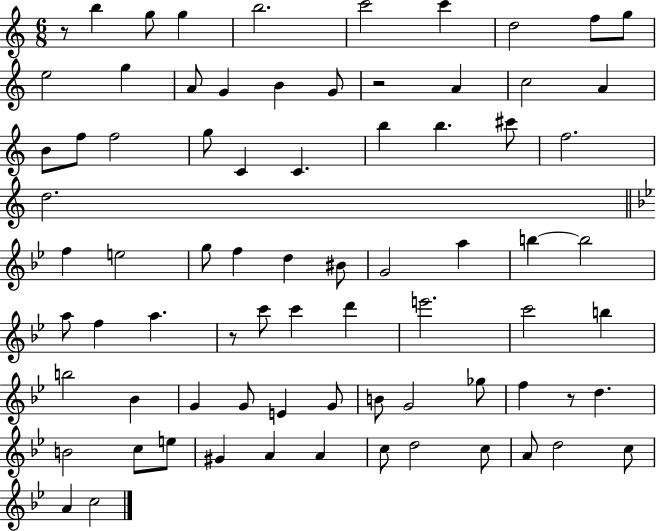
R/e B5/q G5/e G5/q B5/h. C6/h C6/q D5/h F5/e G5/e E5/h G5/q A4/e G4/q B4/q G4/e R/h A4/q C5/h A4/q B4/e F5/e F5/h G5/e C4/q C4/q. B5/q B5/q. C#6/e F5/h. D5/h. F5/q E5/h G5/e F5/q D5/q B#4/e G4/h A5/q B5/q B5/h A5/e F5/q A5/q. R/e C6/e C6/q D6/q E6/h. C6/h B5/q B5/h Bb4/q G4/q G4/e E4/q G4/e B4/e G4/h Gb5/e F5/q R/e D5/q. B4/h C5/e E5/e G#4/q A4/q A4/q C5/e D5/h C5/e A4/e D5/h C5/e A4/q C5/h